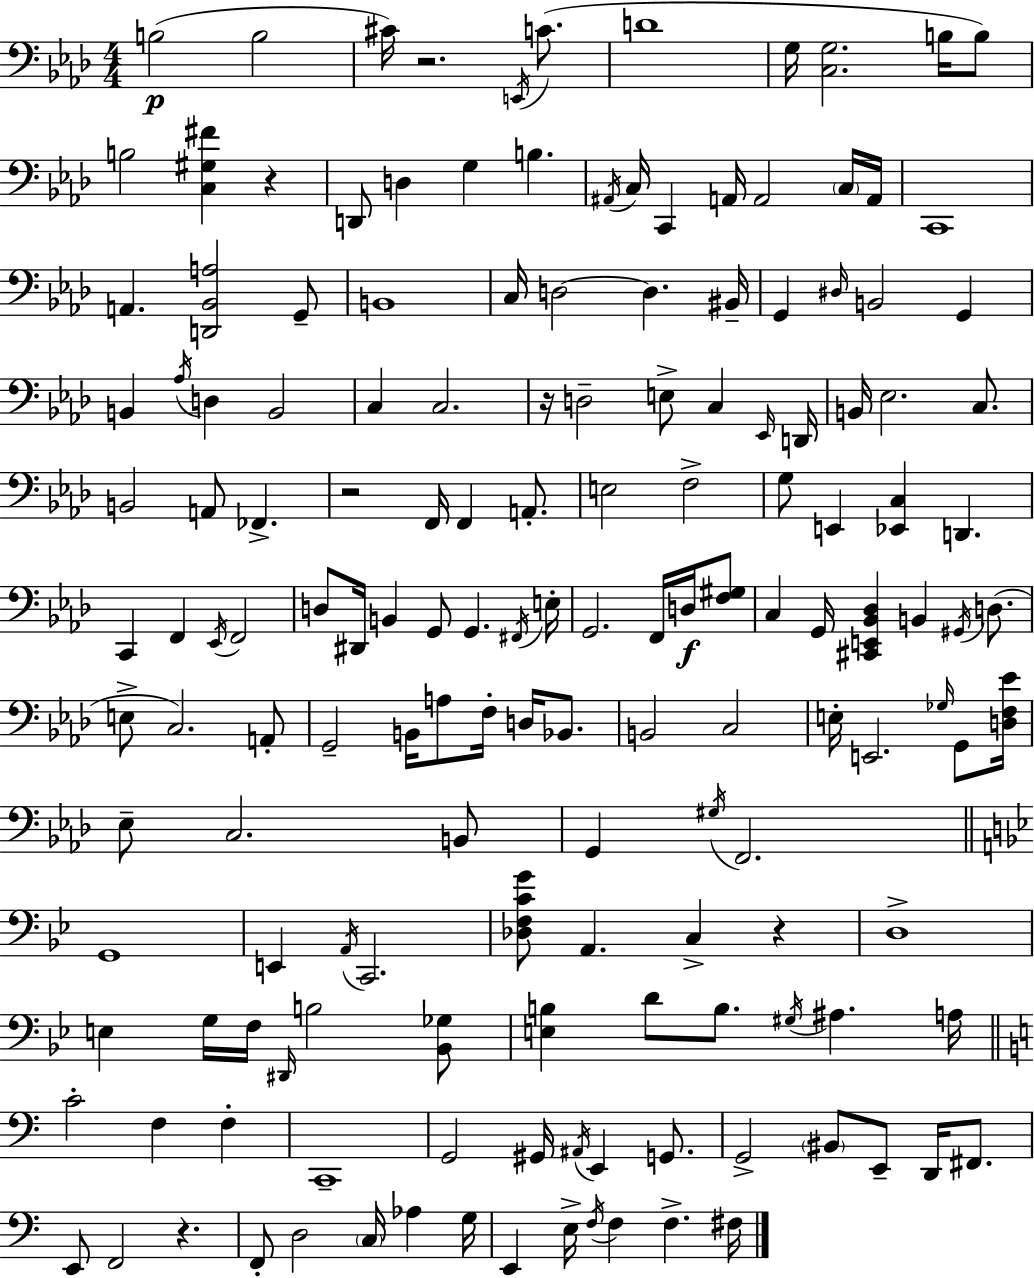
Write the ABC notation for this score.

X:1
T:
M:4/4
L:1/8
K:Fm clef=bass
(!p!=B,4 =B,4 | ^C/2) z6 {/=E,,/2} (=C3/2 | =D8 | G,/2 [C,G,]6 =B,/2 =B,) |
=B,4 [C,^G,^F]2 z2 | =D,, =D,2 G,2 =B,3 | {/^A,,/2} C,/2 C,,2 =A,,/2 =A,,4 C,/2 =A,,/2 | C,,8 |
=A,,3 [=D,,B,,=A,]4 !tenuto!G,, | =B,,8 | C,/2 =D,4- =D,3 !tenuto!^B,,/2 | G,,2 {^D,/2} =B,,4 G,,2 |
=B,,2 {/A,/2} =D,2 =B,,4 | C,2 C,6 | z/2 !tenuto!=D,4 !accent!=E, C,2 {_E,,/2} =D,,/2 | =B,,/2 E,6 C,3/2 |
=B,,4 =A,, !accent!_F,,3 | z4 F,,/2 F,,2 .=A,,3/2 | =E,4 !accent!F,4 | G, =E,,2 [_E,,C,]2 =D,,3 |
C,,2 F,,2 {/E,,/2} F,,4 | =D, ^D,,/2 =B,,2 G,, G,,3 {/^F,,/2} .=E,/2 | G,,6 F,,/2 !f!=D,/2 [F,^G,] | C,2 G,,/2 [^C,,=E,,B,,D,]2 =B,,2 {/^G,,/2} (=D,3/2 |
!accent!=E, C,6) .=A,, | !tenuto!G,,4 =B,,/2 =A, .F,/2 =D,/2 _B,,3/2 | =B,,4 C,4 | .=E,/2 =E,,6 {_G,/2} =G,, [=D,F,_E]/2 |
!tenuto!E, C,6 =B,, | G,,2 {/^G,/2} F,,6 ||
K:Gm clef=bass
G,,8 | =E,,2 {/A,,/2} C,,6 | [_D,F,CG] A,,3 !accent!C,2 z2 | !accent!D,8 |
=E,2 G,/2 F,/2 {^D,,/2} =B,4 [_B,,_G,] | [=E,=B,]2 D =B,3/2 {/^G,/2} ^A,3 =A,/2 ||
K:C clef=bass
.C4 F,2 .F,2 | !tenuto!C,,8 | G,,4 ^G,,/2 {/^A,,/2} E,,2 =G,,3/2 | !accent!G,,4 ^B,, !tenuto!E,, D,,/2 ^F,,3/2 |
E,, F,,4 z3 | .F,, D,4 C,/2 _A,2 G,/2 | E,,2 !accent!E,/2 {/F,/2} F,2 !accent!F,3 ^F,/2 |]